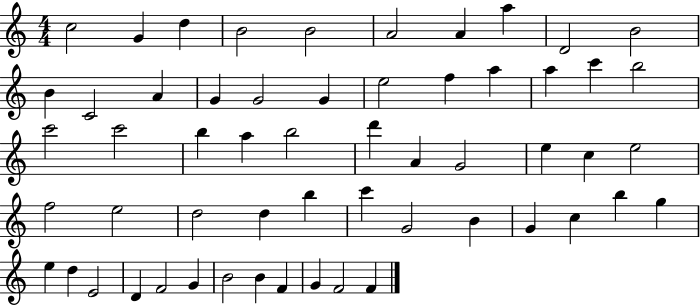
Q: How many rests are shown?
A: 0